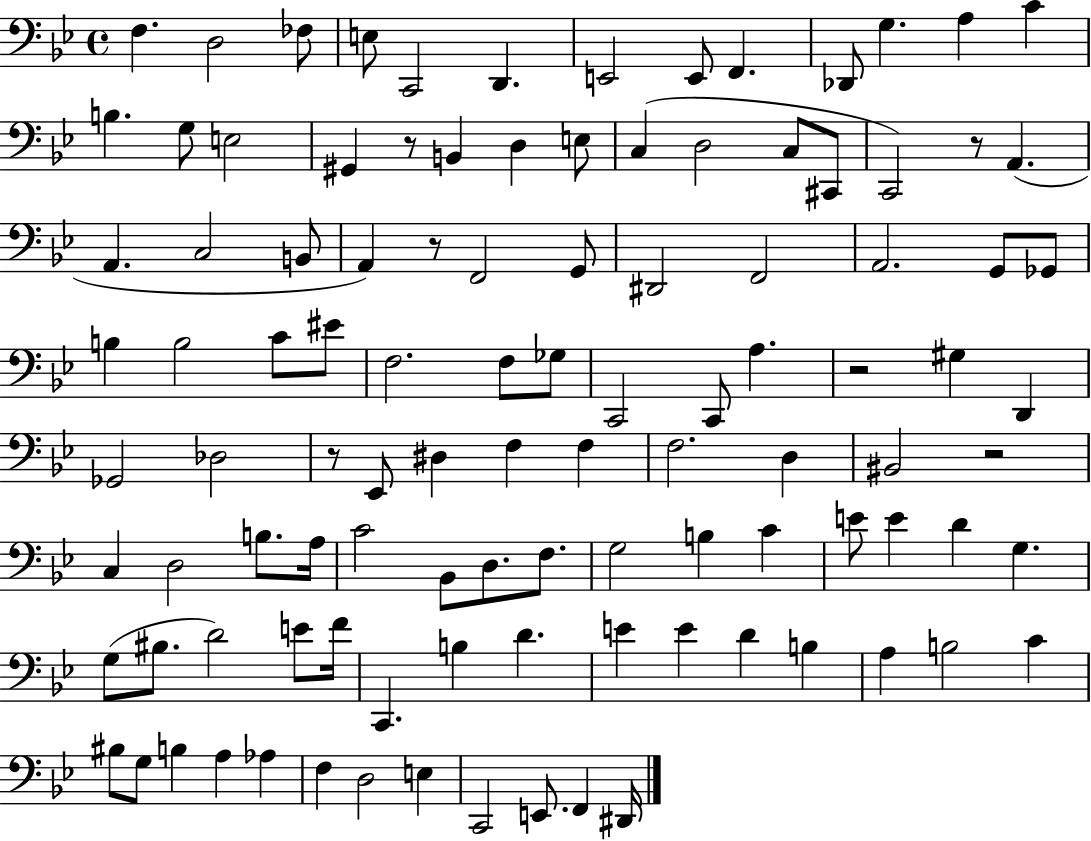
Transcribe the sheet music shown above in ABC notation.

X:1
T:
M:C
L:1/8
K:Bb clef=bass
F,3 D,4 _F, | =E, C,,4 D,,3 | =E,,4 =E,, F,,3 | _D,, G,3 A,2 C2 |
=B,3 G, =E,4 | ^G,,2 z =B,,2 D,2 =E, | (C,2 D,4 C, ^C,, | C,,4) z (A,,3 |
A,,3 C,4 =B,, | A,,2) z F,,4 G,, | ^D,,4 F,,4 | A,,6 G,, _G,, |
=B,2 =B,4 C ^E | F,6 F, _G, | C,,4 C,, A,3 | z4 ^G,2 D,,2 |
_G,,4 _D,4 | z E,, ^D,2 F,2 F,2 | F,6 D,2 | ^B,,4 z4 |
C,2 D,4 =B,3/2 A,/2 | C4 B,, D,3/2 F,3/2 | G,4 =B,2 C2 | =E =E2 D2 G,3 |
(G, ^B,3/2 D4) =E F/2 | C,,3 =B,2 D3 | =E2 =E2 D2 =B,2 | A,2 =B,4 C2 |
^B, G, =B,2 A,2 _A,2 | F,2 D,4 =E,2 | C,,4 =E,,3/2 F,,2 ^D,,/2 |]